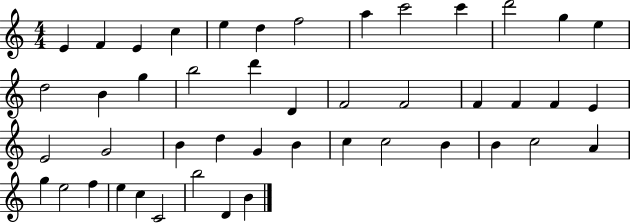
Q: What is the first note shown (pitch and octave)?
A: E4